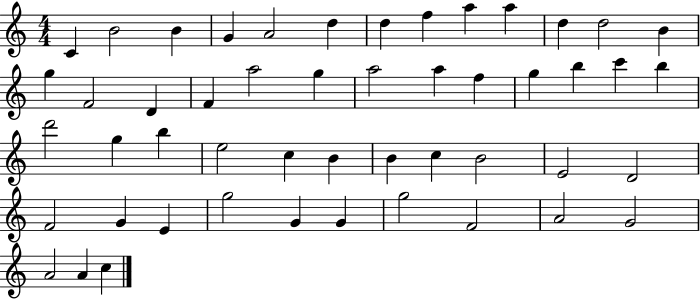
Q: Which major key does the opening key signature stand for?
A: C major